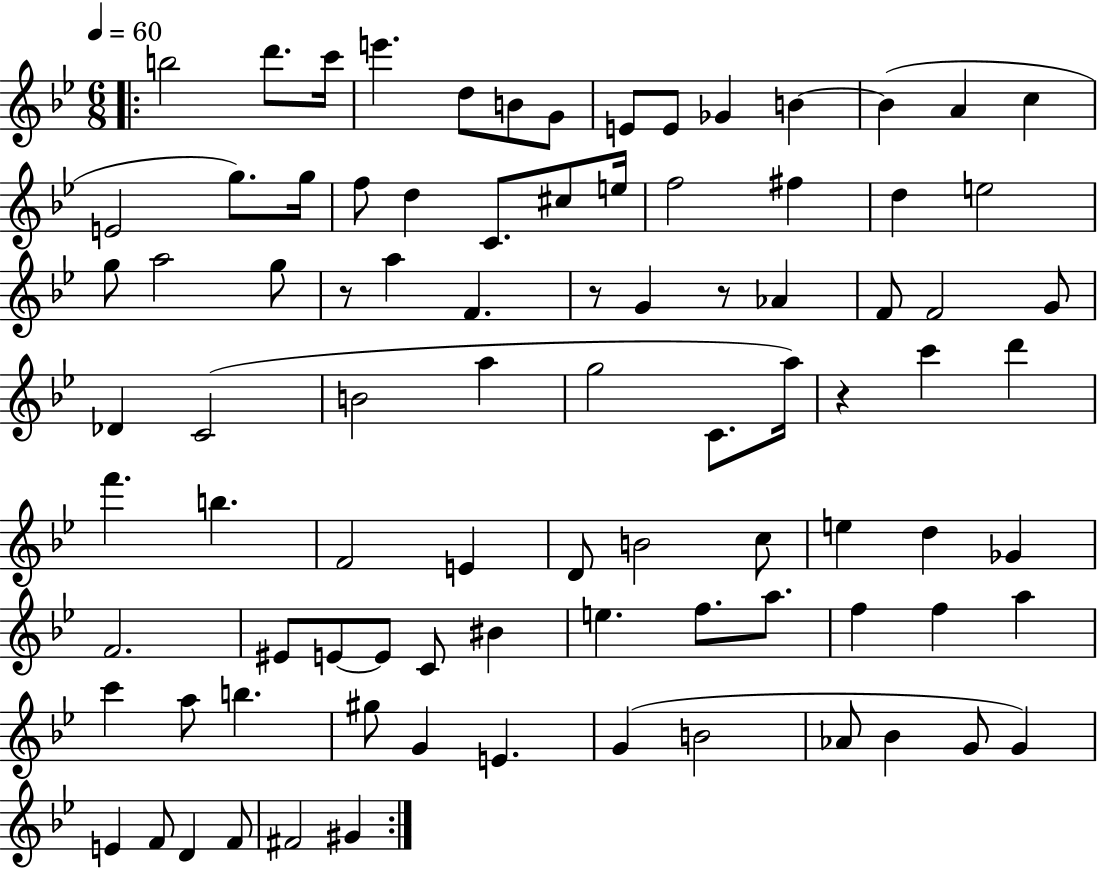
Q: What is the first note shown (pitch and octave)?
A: B5